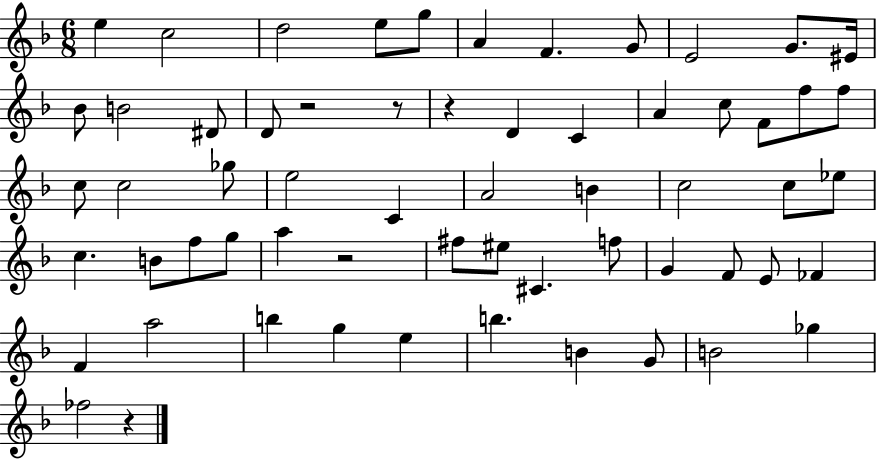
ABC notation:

X:1
T:
M:6/8
L:1/8
K:F
e2 c4 | d4 e g | A2 F3 G | E4 G3/2 ^E/2 |
B =B4 ^D | D z4 z | z2 D2 C2 | A2 c F f f |
c c4 _g | e4 C2 | A4 =B2 | c4 c _e |
c3 =B f g | a2 z4 | ^f ^e ^C3 =f | G2 F E _F2 |
F2 a4 | =b2 g2 e2 | =b3 =B2 G | =B4 _g2 |
_f4 z2 |]